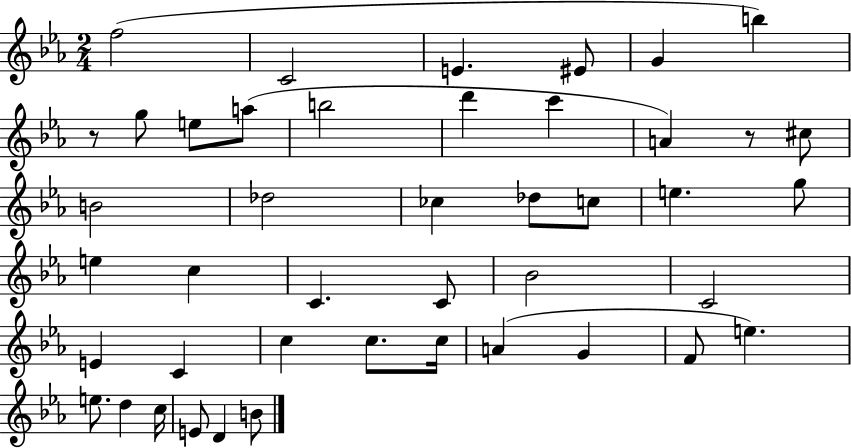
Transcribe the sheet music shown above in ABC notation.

X:1
T:
M:2/4
L:1/8
K:Eb
(f4 | C4 | =E3 ^E | G2 =b2) |
z g =e (=a | =b4 | d'2 c'2 | =A2) z ^c |
=B4 | _d4 | _c2 _d =c | =e3 g |
=e2 c2 | C3 C | B4 | C4 |
=E2 C2 | c2 c3/2 c/2 | (=A2 G2 | F =e3) |
=e3/2 d2 c/2 | =E D2 =B |]